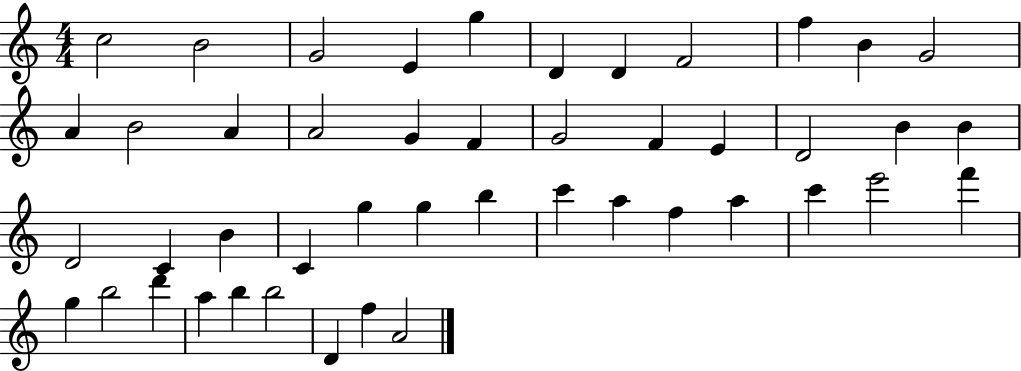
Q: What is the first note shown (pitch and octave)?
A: C5